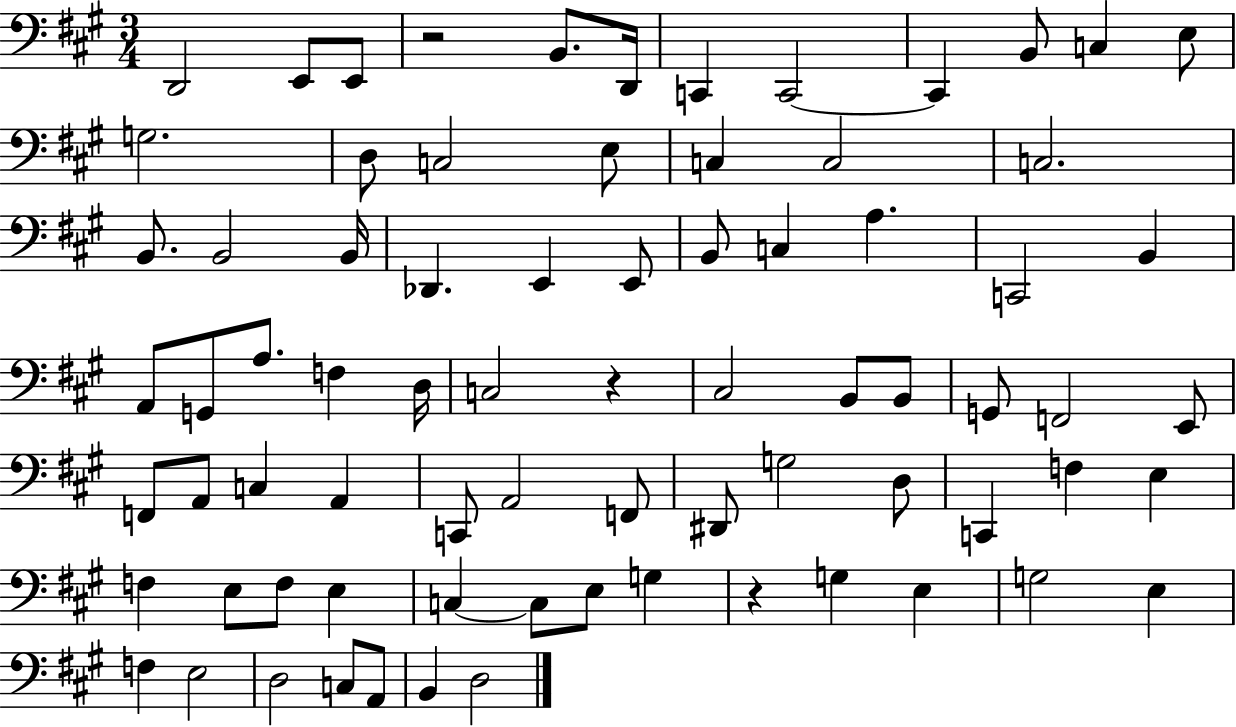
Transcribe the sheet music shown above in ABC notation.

X:1
T:
M:3/4
L:1/8
K:A clef=bass
D,,4 E,, E,, | z4 B,,3/2 D,,/2 | =C,,2 =C,,4- | =C,,2 B,, =C,2 E, |
=G,6 | D, =C,4 E, | =C,2 =C,4 | =C,6 |
B,,3/2 B,,4 B,,/2 | _D,,3 E,,2 E,, | B,, =C,2 A,3 | =C,,4 B,,2 |
A,, =G,, A,3/2 =F,2 D,/2 | =C,4 z2 | C,4 B,, B,, | =G,, =F,,4 E,, |
=F,, A,, =C,2 A,,2 | =C,, A,,4 =F,, | ^D,, =G,4 =D, | =C,,2 =F,2 E,2 |
=F,2 E, =F, E,2 | =C,2- =C, E, =G,2 | z2 =G,2 E,2 | =G,4 E,2 |
=F,2 E,4 | D,4 =C, A,, | B,,2 D,4 |]